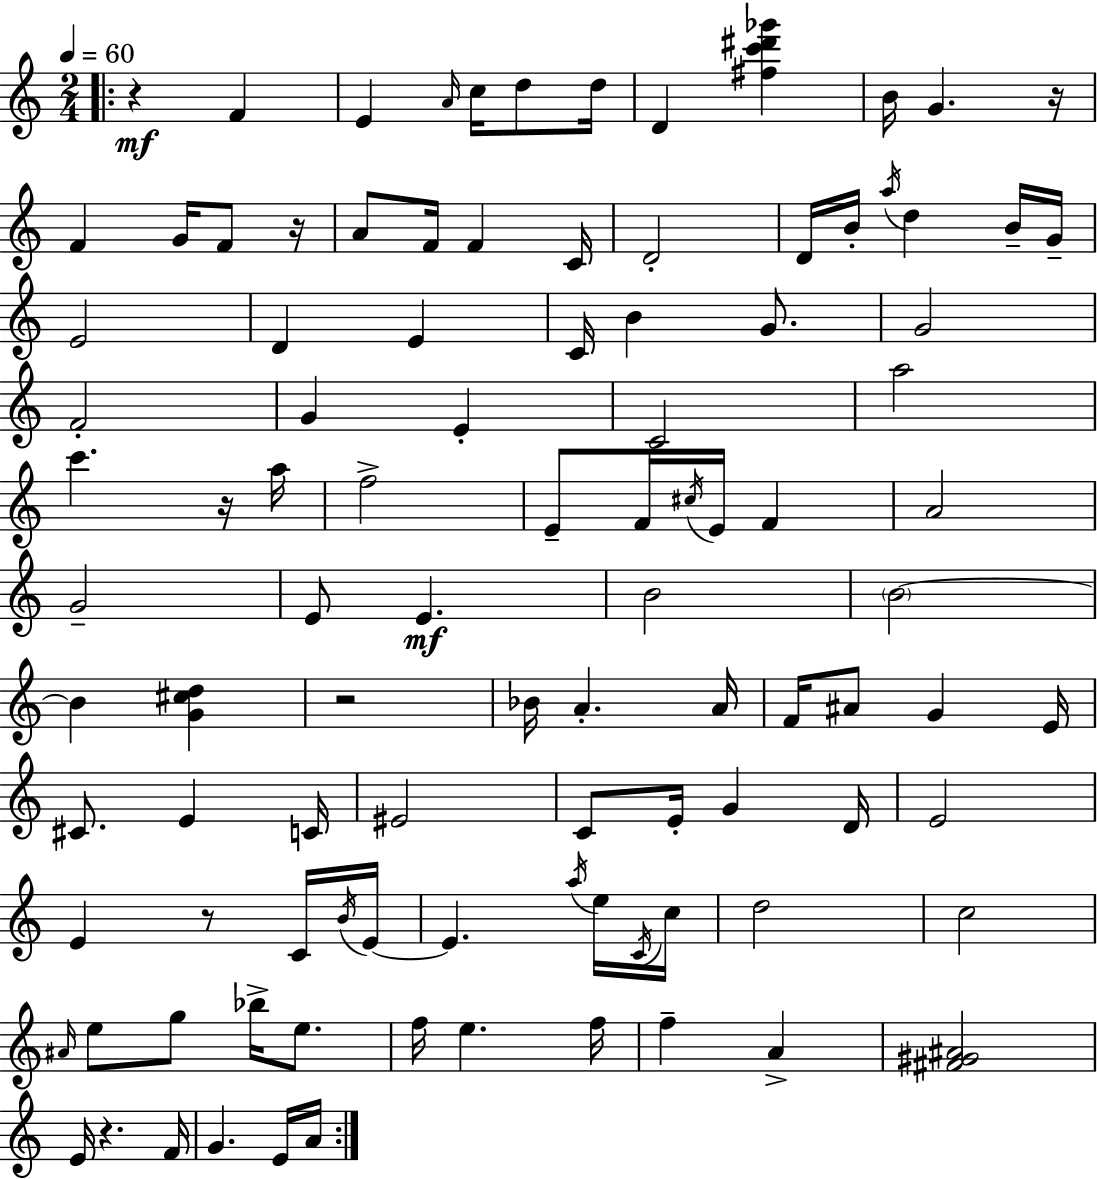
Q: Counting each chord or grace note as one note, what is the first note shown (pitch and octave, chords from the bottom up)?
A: F4